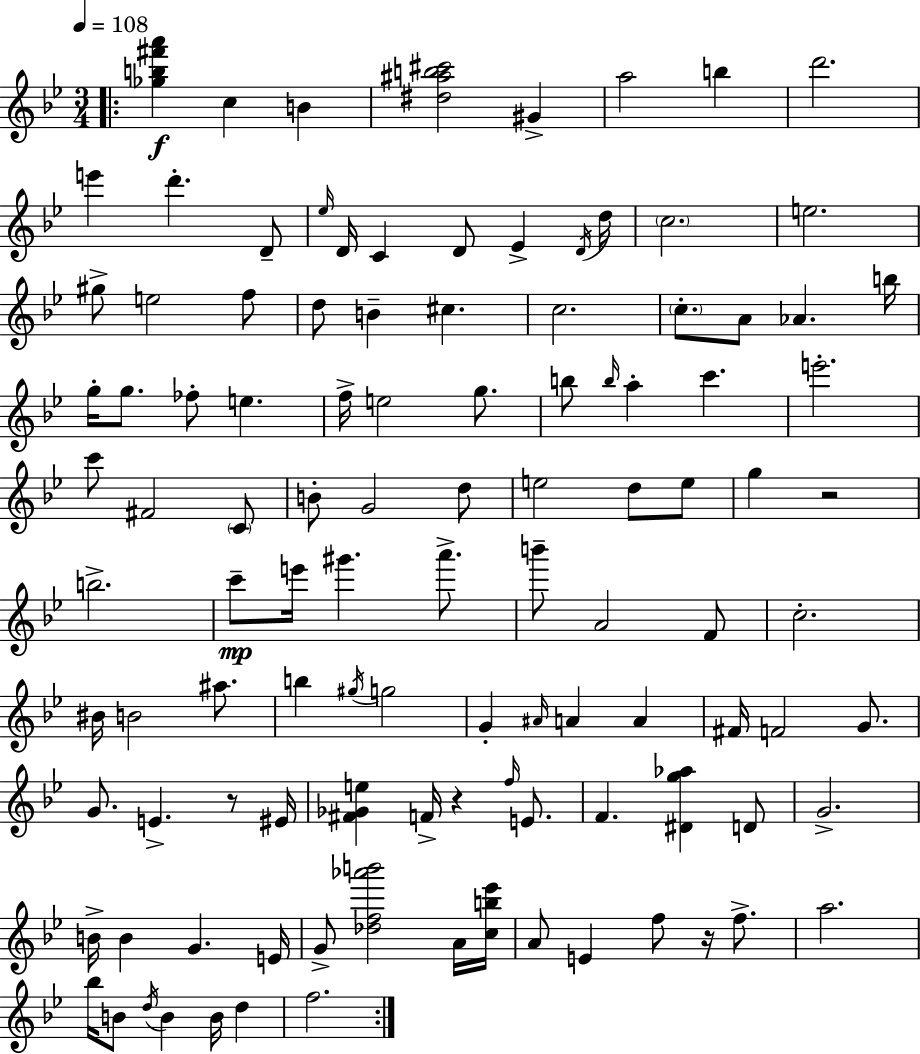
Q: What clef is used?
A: treble